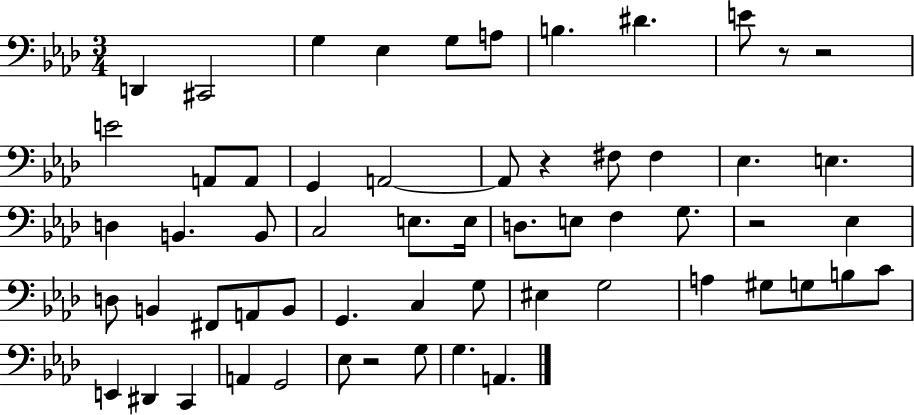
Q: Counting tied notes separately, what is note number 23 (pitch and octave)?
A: C3